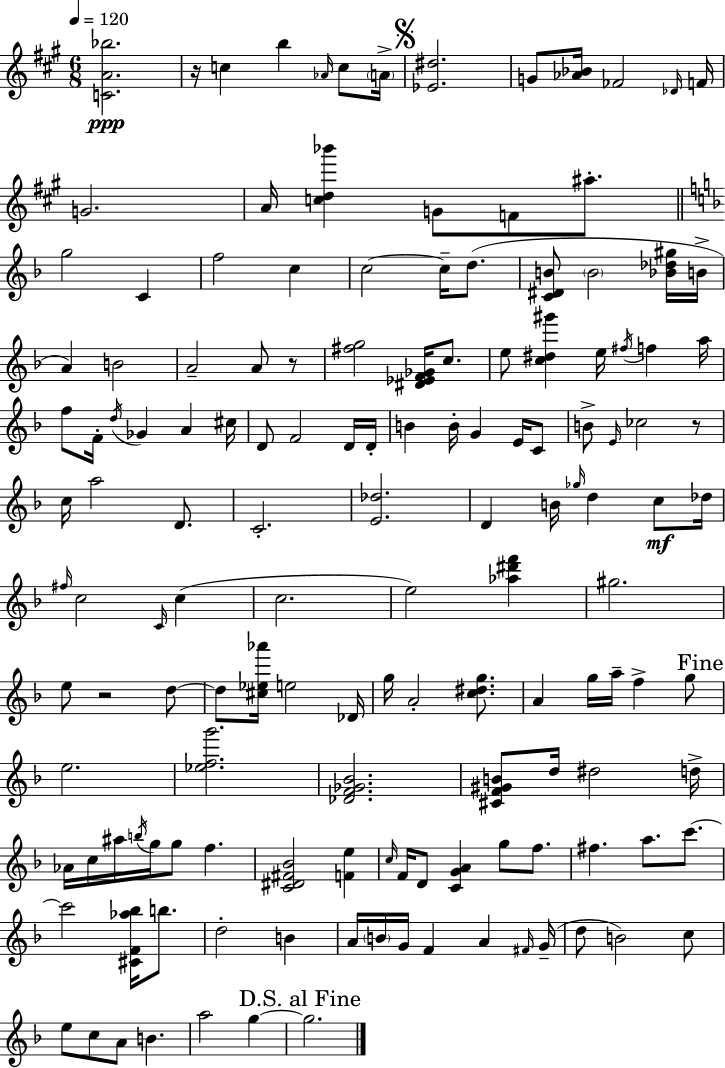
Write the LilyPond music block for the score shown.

{
  \clef treble
  \numericTimeSignature
  \time 6/8
  \key a \major
  \tempo 4 = 120
  <c' a' bes''>2.\ppp | r16 c''4 b''4 \grace { aes'16 } c''8 \parenthesize a'16-> | \mark \markup { \musicglyph "scripts.segno" } <ees' dis''>2. | g'8 <aes' bes'>16 fes'2 \grace { des'16 } f'16 | \break g'2. | a'16 <c'' d'' bes'''>4 g'8 f'8 ais''8.-. | \bar "||" \break \key f \major g''2 c'4 | f''2 c''4 | c''2~ c''16-- d''8.( | <c' dis' b'>8 \parenthesize b'2 <bes' des'' gis''>16 b'16-> | \break a'4) b'2 | a'2-- a'8 r8 | <fis'' g''>2 <dis' ees' f' ges'>16 c''8. | e''8 <c'' dis'' gis'''>4 e''16 \acciaccatura { fis''16 } f''4 a''16 | \break f''8 f'16-. \acciaccatura { d''16 } ges'4 a'4 cis''16 | d'8 f'2 d'16 d'16-. | b'4 b'16-. g'4 e'16 c'8 | b'8-> \grace { e'16 } ces''2 r8 | \break c''16 a''2 d'8. | c'2.-. | <e' des''>2. | d'4 b'16 \grace { ges''16 } d''4 c''8\mf des''16 | \break \grace { fis''16 } c''2 \grace { c'16 }( c''4 | c''2. | e''2) <aes'' dis''' f'''>4 | gis''2. | \break e''8 r2 d''8~ | d''8 <cis'' ees'' aes'''>16 e''2 des'16 | g''16 a'2-. <c'' dis'' g''>8. | a'4 g''16 a''16-- f''4-> g''8 | \break \once \override Score.RehearsalMark.break-visibility = #begin-of-line-invisible \once \override Score.RehearsalMark.self-alignment-X = #RIGHT \mark "Fine" e''2. | <ees'' f'' g'''>2. | <des' f' ges' bes'>2. | <cis' f' gis' b'>8 d''16 dis''2 d''16-> | \break aes'16 c''16 ais''16 \acciaccatura { b''16 } g''16 g''8 f''4. | <c' dis' fis' bes'>2 <f' e''>4 | \grace { c''16 } f'16 d'8 <c' g' a'>4 g''8 f''8. | fis''4. a''8. c'''8.~ | \break c'''2 <cis' f' aes'' bes''>16 b''8. | d''2-. b'4 | a'16 \parenthesize b'16 g'16 f'4 a'4 \grace { fis'16 }( g'16-- | d''8 b'2) c''8 | \break e''8 c''8 a'8 b'4. | a''2 g''4~ | g''2. | \once \override Score.RehearsalMark.break-visibility = #begin-of-line-invisible \once \override Score.RehearsalMark.self-alignment-X = #RIGHT \mark "D.S. al Fine" \bar "|."
}